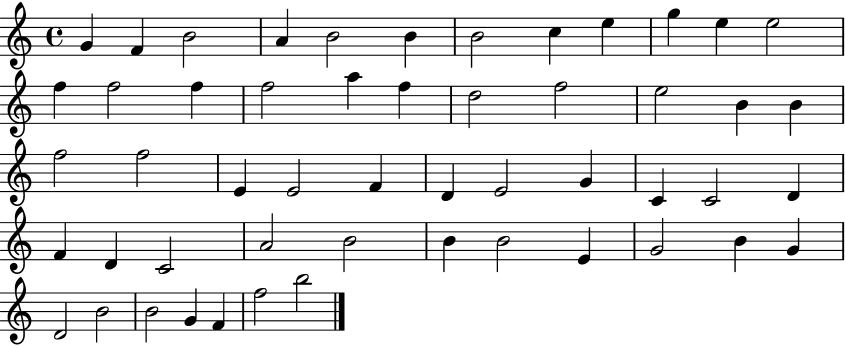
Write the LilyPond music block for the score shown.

{
  \clef treble
  \time 4/4
  \defaultTimeSignature
  \key c \major
  g'4 f'4 b'2 | a'4 b'2 b'4 | b'2 c''4 e''4 | g''4 e''4 e''2 | \break f''4 f''2 f''4 | f''2 a''4 f''4 | d''2 f''2 | e''2 b'4 b'4 | \break f''2 f''2 | e'4 e'2 f'4 | d'4 e'2 g'4 | c'4 c'2 d'4 | \break f'4 d'4 c'2 | a'2 b'2 | b'4 b'2 e'4 | g'2 b'4 g'4 | \break d'2 b'2 | b'2 g'4 f'4 | f''2 b''2 | \bar "|."
}